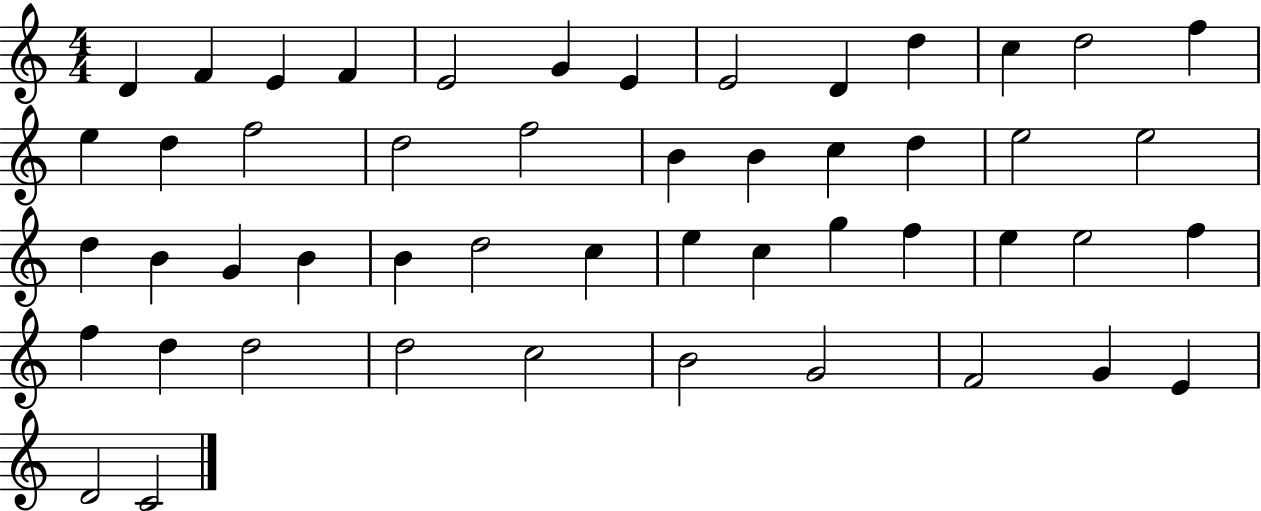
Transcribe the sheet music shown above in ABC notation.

X:1
T:
M:4/4
L:1/8
K:C
D2 F2 E2 F2 | E4 G2 E2 | E4 D2 d2 | c2 d4 f2 |
e2 d2 f4 | d4 f4 | B2 B2 c2 d2 | e4 e4 |
d2 B2 G2 B2 | B2 d4 c2 | e2 c2 g2 f2 | e2 e4 f2 |
f2 d2 d4 | d4 c4 | B4 G4 | F4 G2 E2 |
D4 C4 |]